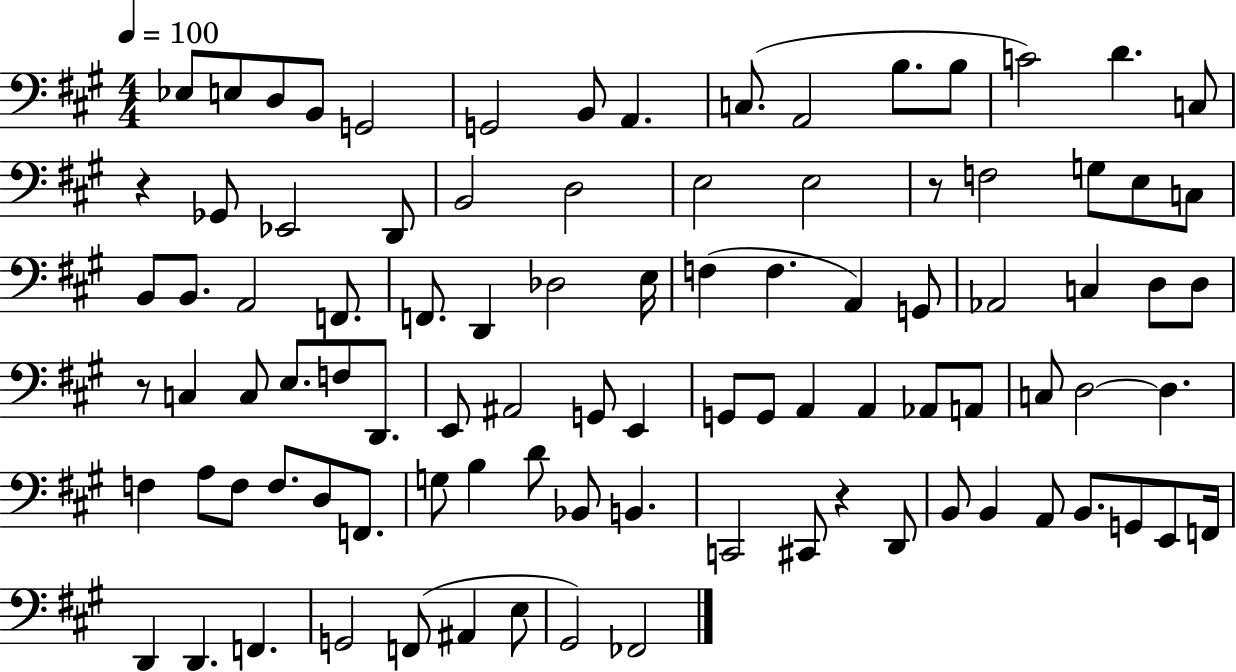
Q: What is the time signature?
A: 4/4